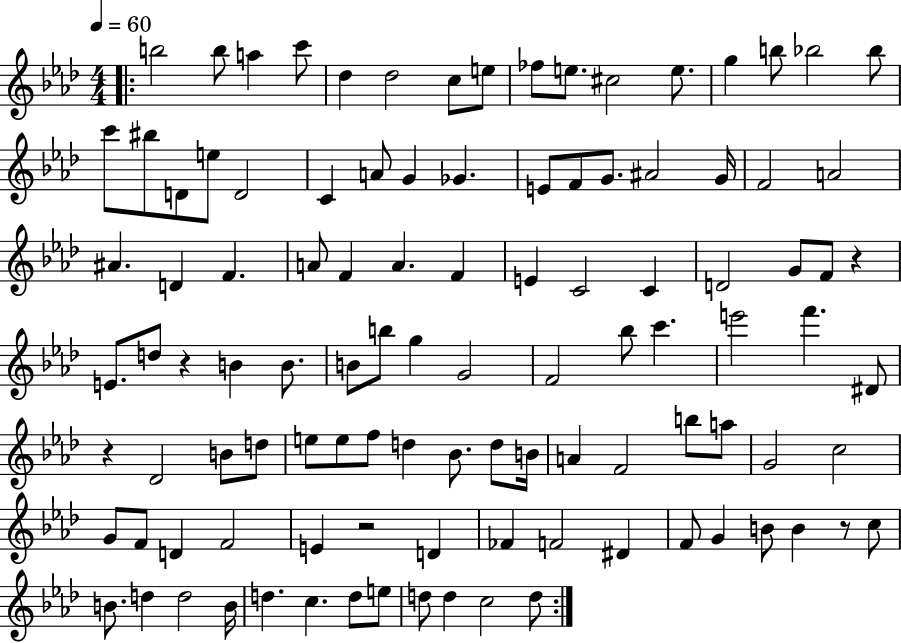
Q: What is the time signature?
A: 4/4